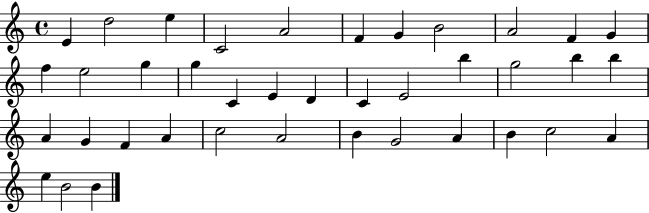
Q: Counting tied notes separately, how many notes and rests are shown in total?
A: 39